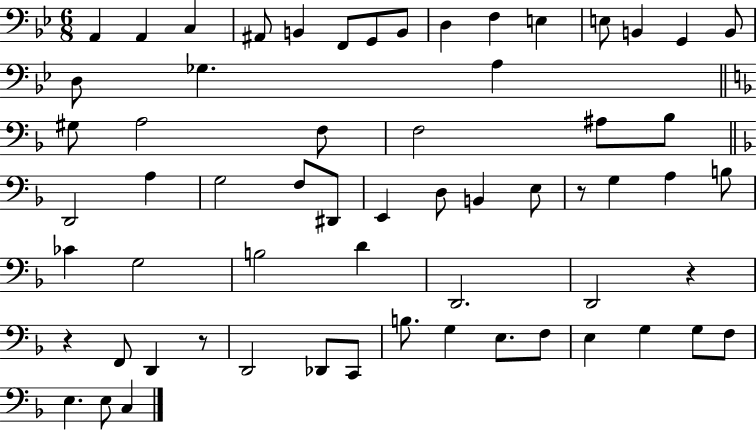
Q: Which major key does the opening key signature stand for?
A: Bb major